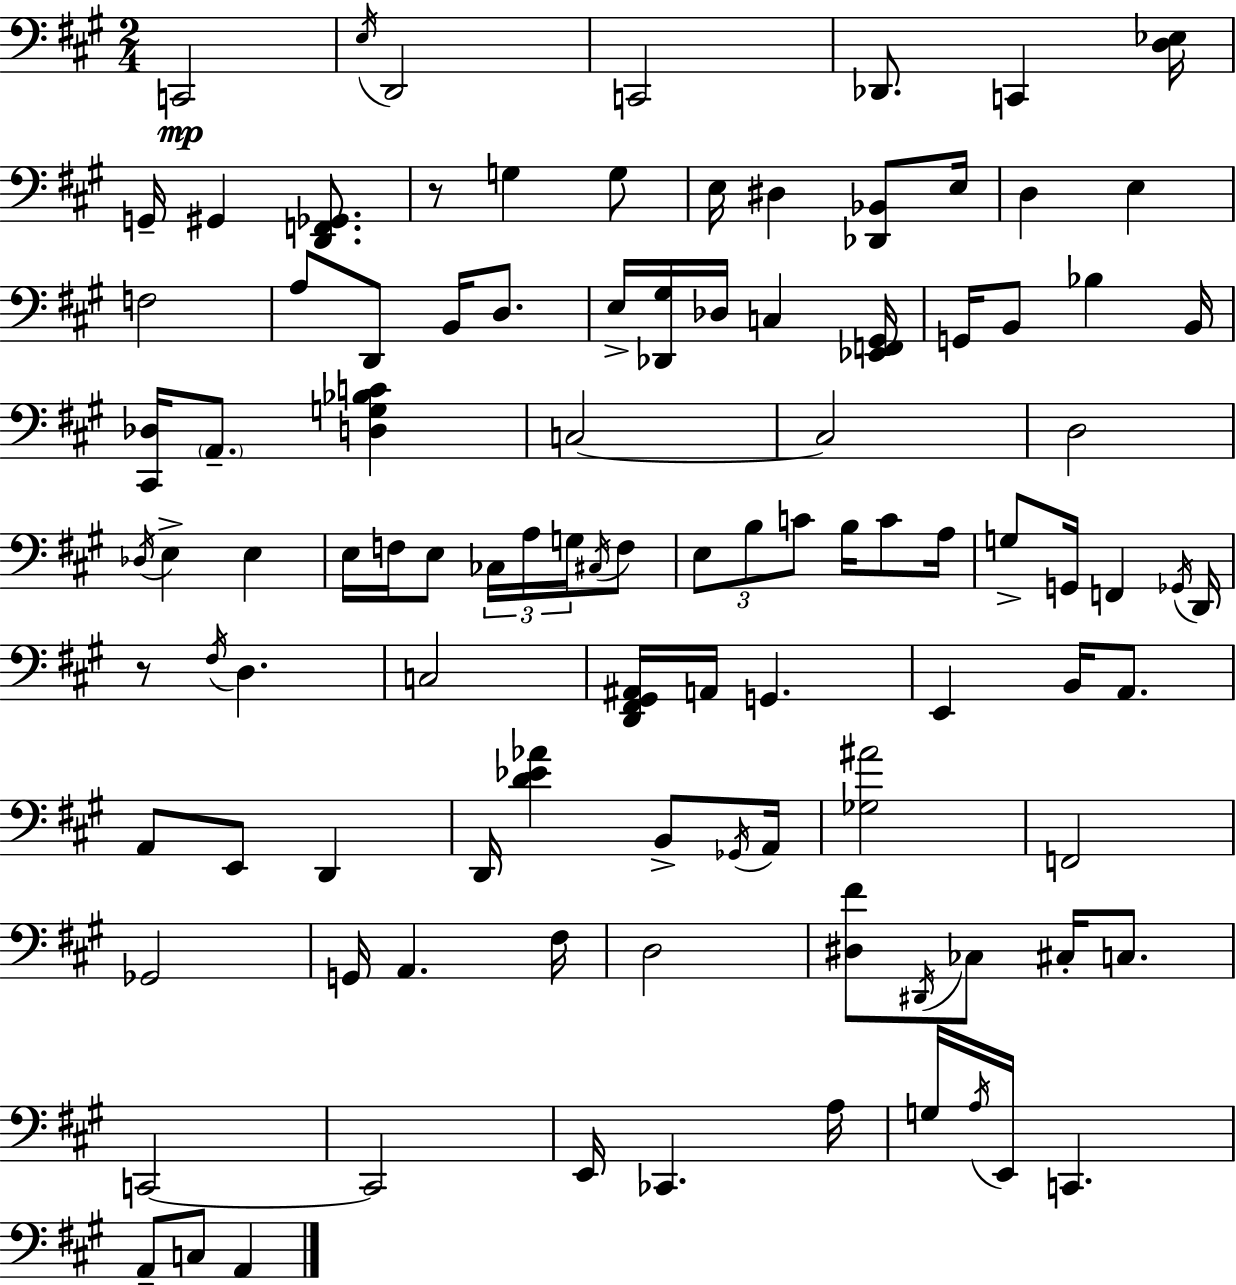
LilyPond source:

{
  \clef bass
  \numericTimeSignature
  \time 2/4
  \key a \major
  c,2\mp | \acciaccatura { e16 } d,2 | c,2 | des,8. c,4 <d ees>16 | \break g,16-- gis,4 <d, f, ges,>8. | r8 g4 g8 | e16 dis4 <des, bes,>8 e16 | d4 e4 | \break f2 | a8 d,8 b,16 d8. | e16-> <des, gis>16 des16 c4 <ees, f, gis,>16 | g,16 b,8 bes4 b,16 | \break <cis, des>16 \parenthesize a,8.-- <d g bes c'>4 | c2~ | c2 | d2 | \break \acciaccatura { des16 } e4-> e4 | e16 f16 e8 \tuplet 3/2 { ces16 a16 g16 } \acciaccatura { cis16 } f8 | \tuplet 3/2 { e8 b8 c'8 } b16 c'8 a16 | g8-> g,16 f,4 \acciaccatura { ges,16 } d,16 | \break r8 \acciaccatura { fis16 } d4. | c2 | <d, fis, gis, ais,>16 a,16 g,4. | e,4 b,16 a,8. | \break a,8 e,8 d,4 | d,16 <d' ees' aes'>4 b,8-> \acciaccatura { ges,16 } a,16 | <ges ais'>2 | f,2 | \break ges,2 | g,16 a,4. fis16 | d2 | <dis fis'>8 \acciaccatura { dis,16 } ces8 cis16-. c8. | \break c,2~ | c,2 | e,16 ces,4. a16 | g16 \acciaccatura { a16 } e,16 c,4. | \break a,8-- c8 a,4 | \bar "|."
}